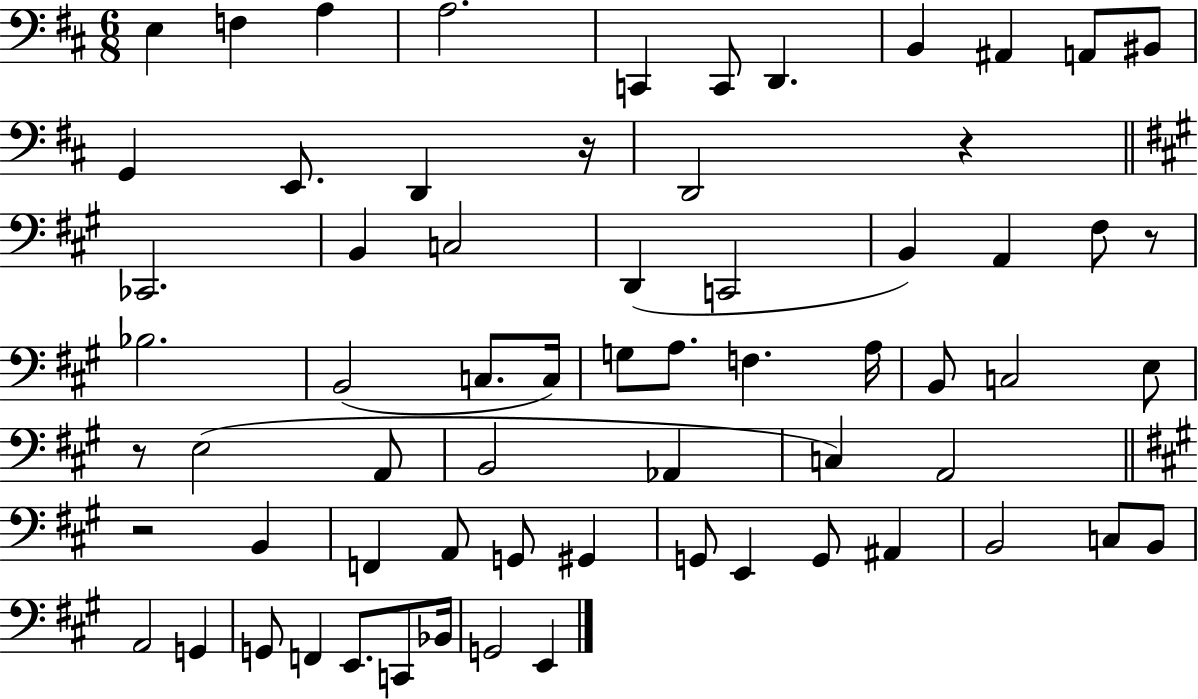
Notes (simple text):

E3/q F3/q A3/q A3/h. C2/q C2/e D2/q. B2/q A#2/q A2/e B#2/e G2/q E2/e. D2/q R/s D2/h R/q Cb2/h. B2/q C3/h D2/q C2/h B2/q A2/q F#3/e R/e Bb3/h. B2/h C3/e. C3/s G3/e A3/e. F3/q. A3/s B2/e C3/h E3/e R/e E3/h A2/e B2/h Ab2/q C3/q A2/h R/h B2/q F2/q A2/e G2/e G#2/q G2/e E2/q G2/e A#2/q B2/h C3/e B2/e A2/h G2/q G2/e F2/q E2/e. C2/e Bb2/s G2/h E2/q